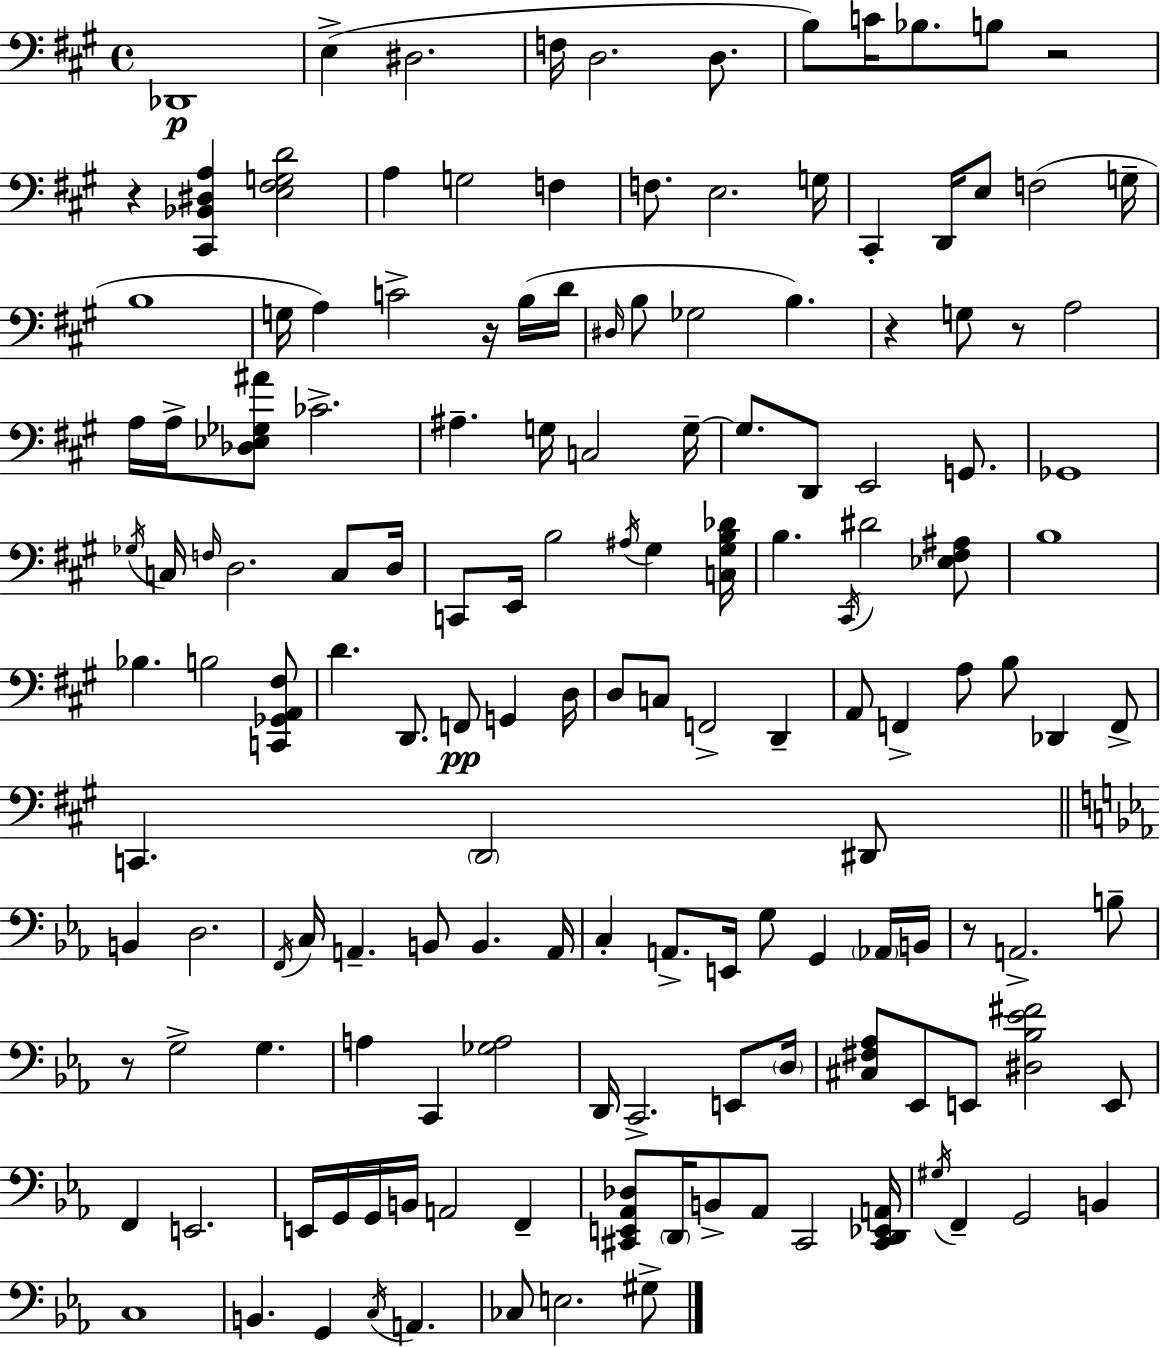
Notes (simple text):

Db2/w E3/q D#3/h. F3/s D3/h. D3/e. B3/e C4/s Bb3/e. B3/e R/h R/q [C#2,Bb2,D#3,A3]/q [E3,F#3,G3,D4]/h A3/q G3/h F3/q F3/e. E3/h. G3/s C#2/q D2/s E3/e F3/h G3/s B3/w G3/s A3/q C4/h R/s B3/s D4/s {D#3/s} B3/e Gb3/h B3/q. R/q G3/e R/e A3/h A3/s A3/s [Db3,Eb3,Gb3,A#4]/e Cb4/h. A#3/q. G3/s C3/h G3/s G3/e. D2/e E2/h G2/e. Gb2/w {Gb3/s} C3/s {F3/s} D3/h. C3/e D3/s C2/e E2/s B3/h {A#3/s} G#3/q [C3,G#3,B3,Db4]/s B3/q. {C#2/s} D#4/h [Eb3,F#3,A#3]/e B3/w Bb3/q. B3/h [C2,Gb2,A2,F#3]/e D4/q. D2/e. F2/e G2/q D3/s D3/e C3/e F2/h D2/q A2/e F2/q A3/e B3/e Db2/q F2/e C2/q. D2/h D#2/e B2/q D3/h. {F2/s} C3/s A2/q. B2/e B2/q. A2/s C3/q A2/e. E2/s G3/e G2/q Ab2/s B2/s R/e A2/h. B3/e R/e G3/h G3/q. A3/q C2/q [Gb3,A3]/h D2/s C2/h. E2/e D3/s [C#3,F#3,Ab3]/e Eb2/e E2/e [D#3,Bb3,Eb4,F#4]/h E2/e F2/q E2/h. E2/s G2/s G2/s B2/s A2/h F2/q [C#2,E2,Ab2,Db3]/e D2/s B2/e Ab2/e C#2/h [C#2,D2,Eb2,A2]/s {G#3/s} F2/q G2/h B2/q C3/w B2/q. G2/q {C3/s} A2/q. Cb3/e E3/h. G#3/e